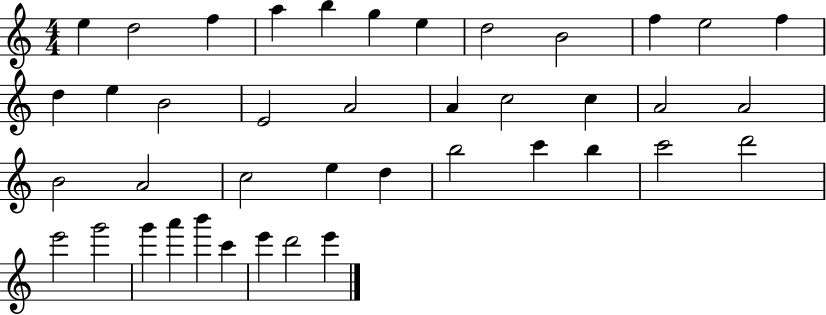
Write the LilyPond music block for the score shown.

{
  \clef treble
  \numericTimeSignature
  \time 4/4
  \key c \major
  e''4 d''2 f''4 | a''4 b''4 g''4 e''4 | d''2 b'2 | f''4 e''2 f''4 | \break d''4 e''4 b'2 | e'2 a'2 | a'4 c''2 c''4 | a'2 a'2 | \break b'2 a'2 | c''2 e''4 d''4 | b''2 c'''4 b''4 | c'''2 d'''2 | \break e'''2 g'''2 | g'''4 a'''4 b'''4 c'''4 | e'''4 d'''2 e'''4 | \bar "|."
}